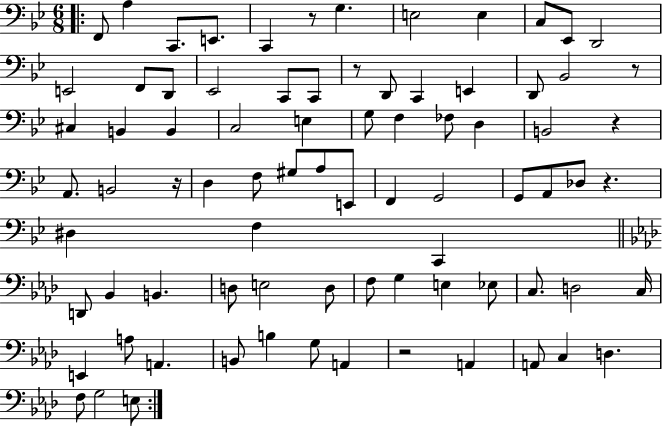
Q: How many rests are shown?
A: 7